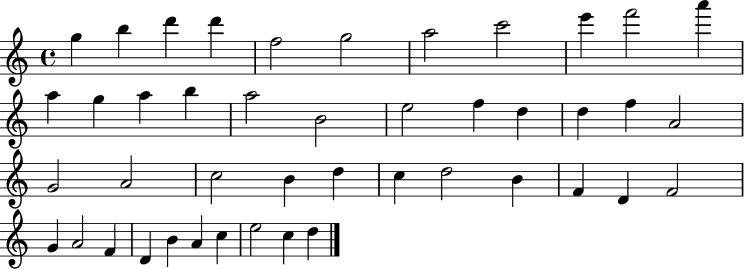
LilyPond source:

{
  \clef treble
  \time 4/4
  \defaultTimeSignature
  \key c \major
  g''4 b''4 d'''4 d'''4 | f''2 g''2 | a''2 c'''2 | e'''4 f'''2 a'''4 | \break a''4 g''4 a''4 b''4 | a''2 b'2 | e''2 f''4 d''4 | d''4 f''4 a'2 | \break g'2 a'2 | c''2 b'4 d''4 | c''4 d''2 b'4 | f'4 d'4 f'2 | \break g'4 a'2 f'4 | d'4 b'4 a'4 c''4 | e''2 c''4 d''4 | \bar "|."
}